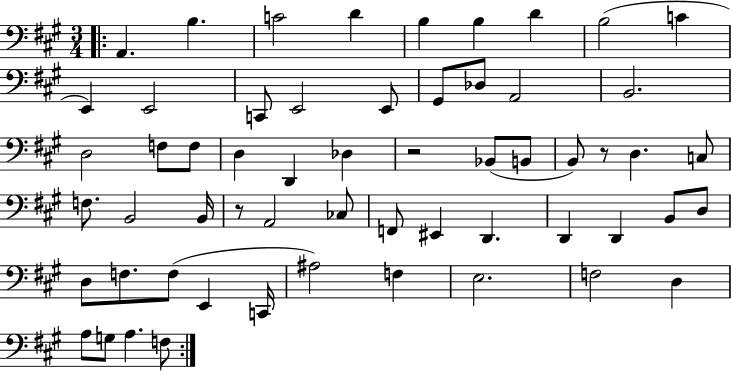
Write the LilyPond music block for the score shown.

{
  \clef bass
  \numericTimeSignature
  \time 3/4
  \key a \major
  \repeat volta 2 { \bar ".|:" a,4. b4. | c'2 d'4 | b4 b4 d'4 | b2( c'4 | \break e,4) e,2 | c,8 e,2 e,8 | gis,8 des8 a,2 | b,2. | \break d2 f8 f8 | d4 d,4 des4 | r2 bes,8( b,8 | b,8) r8 d4. c8 | \break f8. b,2 b,16 | r8 a,2 ces8 | f,8 eis,4 d,4. | d,4 d,4 b,8 d8 | \break d8 f8. f8( e,4 c,16 | ais2) f4 | e2. | f2 d4 | \break a8 g8 a4. f8 | }
}